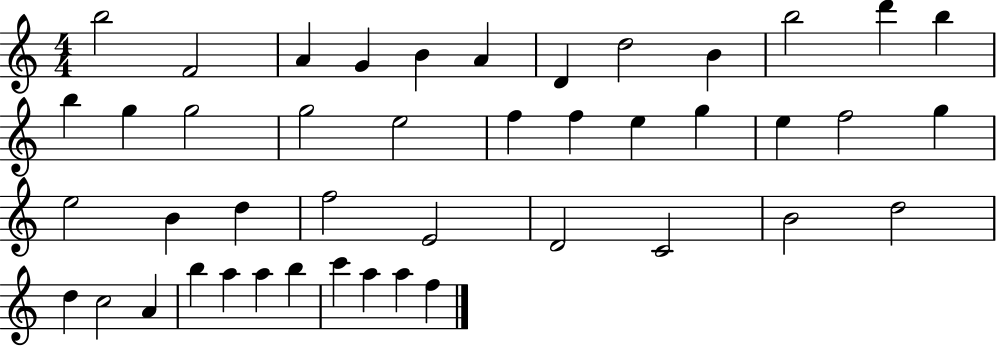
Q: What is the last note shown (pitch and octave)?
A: F5